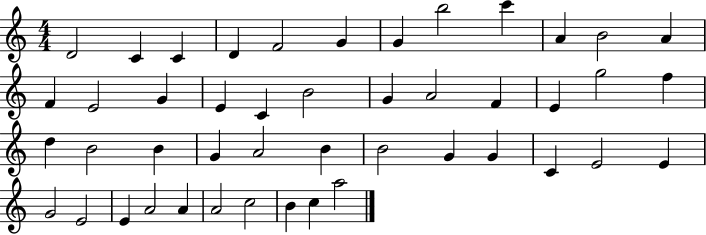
{
  \clef treble
  \numericTimeSignature
  \time 4/4
  \key c \major
  d'2 c'4 c'4 | d'4 f'2 g'4 | g'4 b''2 c'''4 | a'4 b'2 a'4 | \break f'4 e'2 g'4 | e'4 c'4 b'2 | g'4 a'2 f'4 | e'4 g''2 f''4 | \break d''4 b'2 b'4 | g'4 a'2 b'4 | b'2 g'4 g'4 | c'4 e'2 e'4 | \break g'2 e'2 | e'4 a'2 a'4 | a'2 c''2 | b'4 c''4 a''2 | \break \bar "|."
}